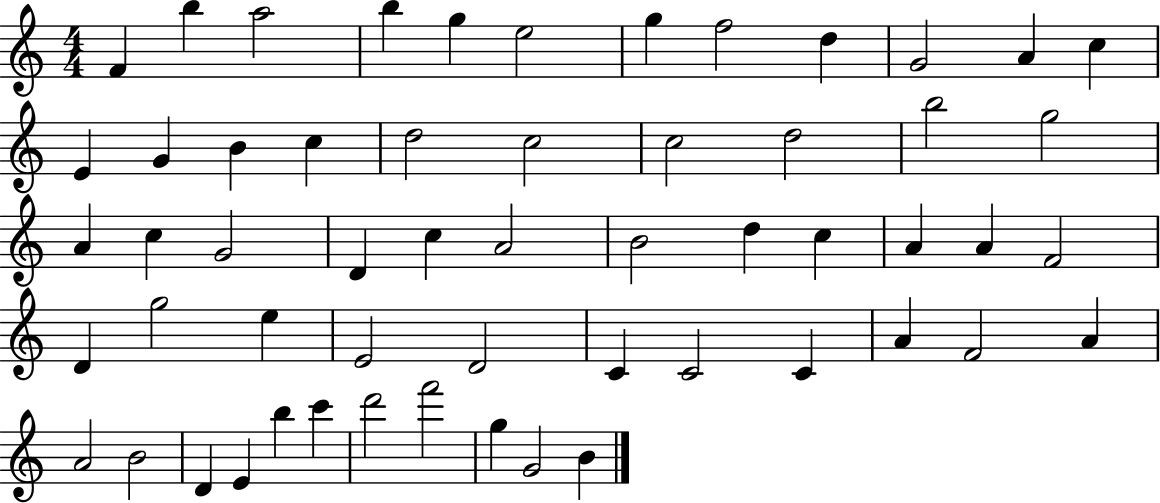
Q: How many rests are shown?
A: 0